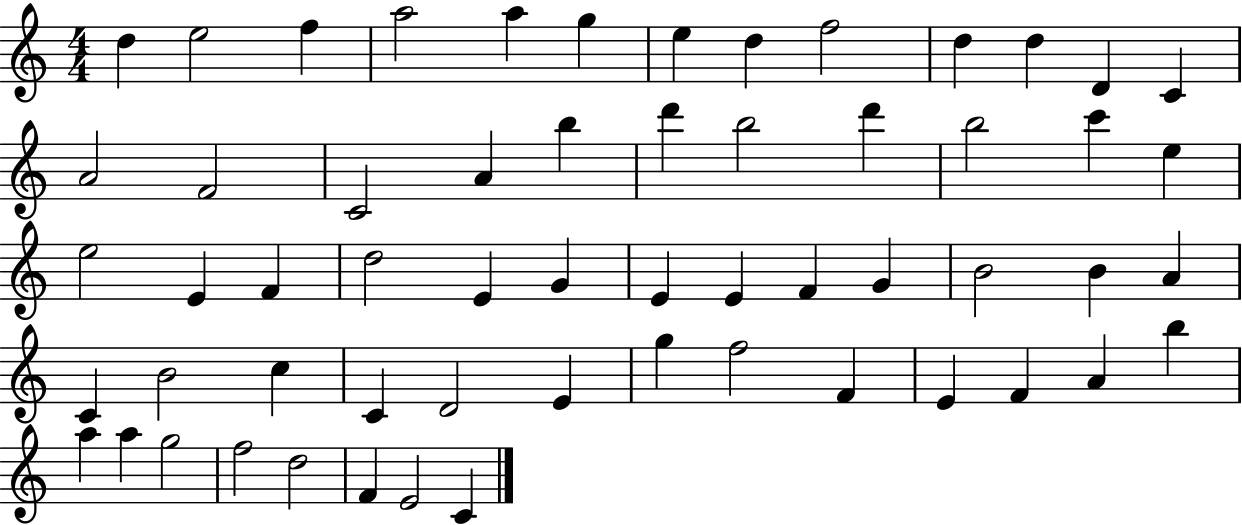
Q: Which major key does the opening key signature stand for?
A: C major